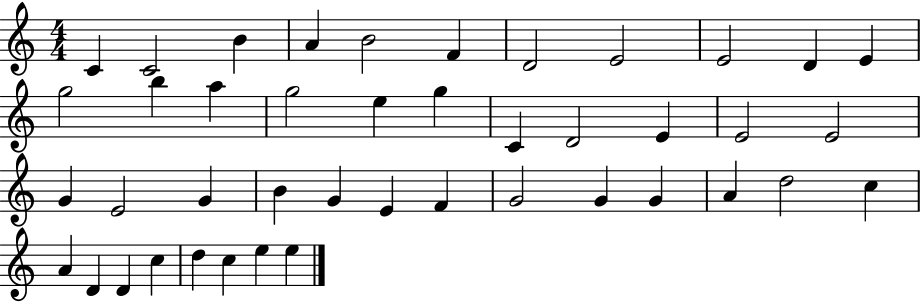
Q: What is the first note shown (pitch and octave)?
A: C4